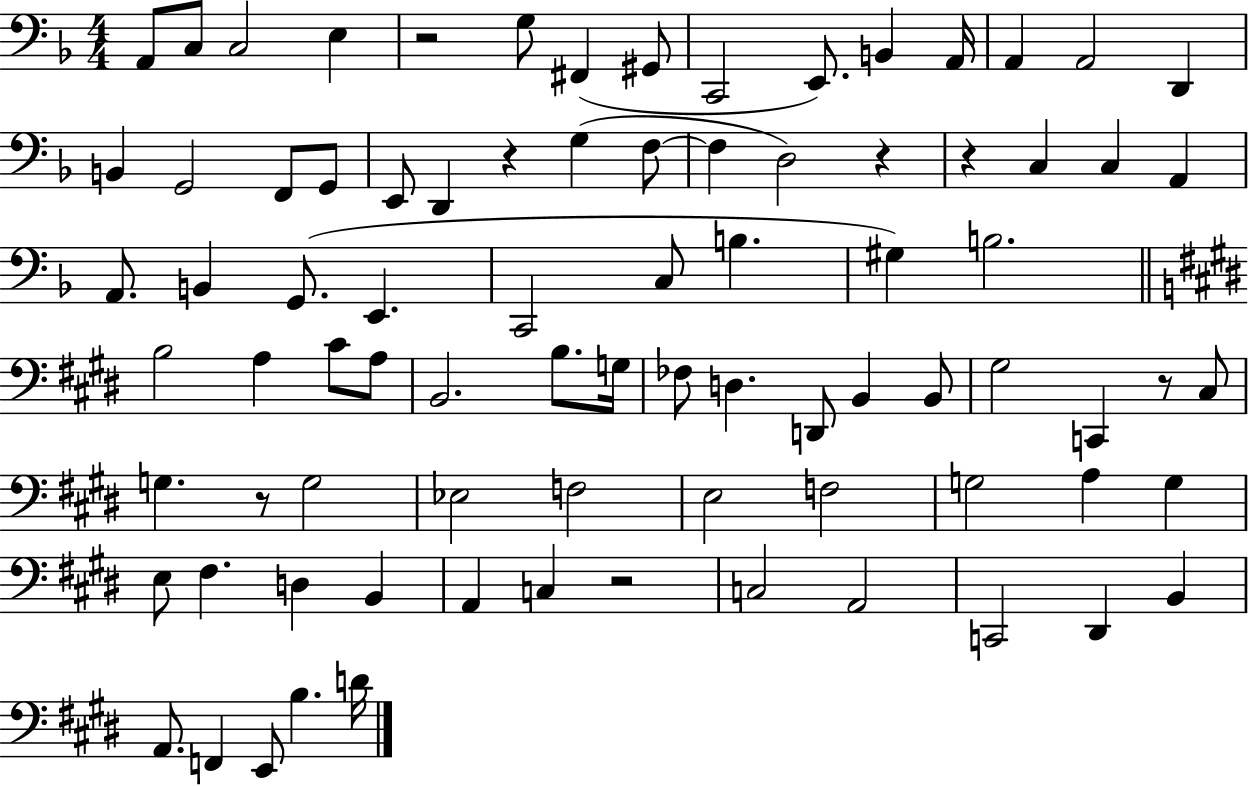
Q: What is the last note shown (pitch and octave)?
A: D4